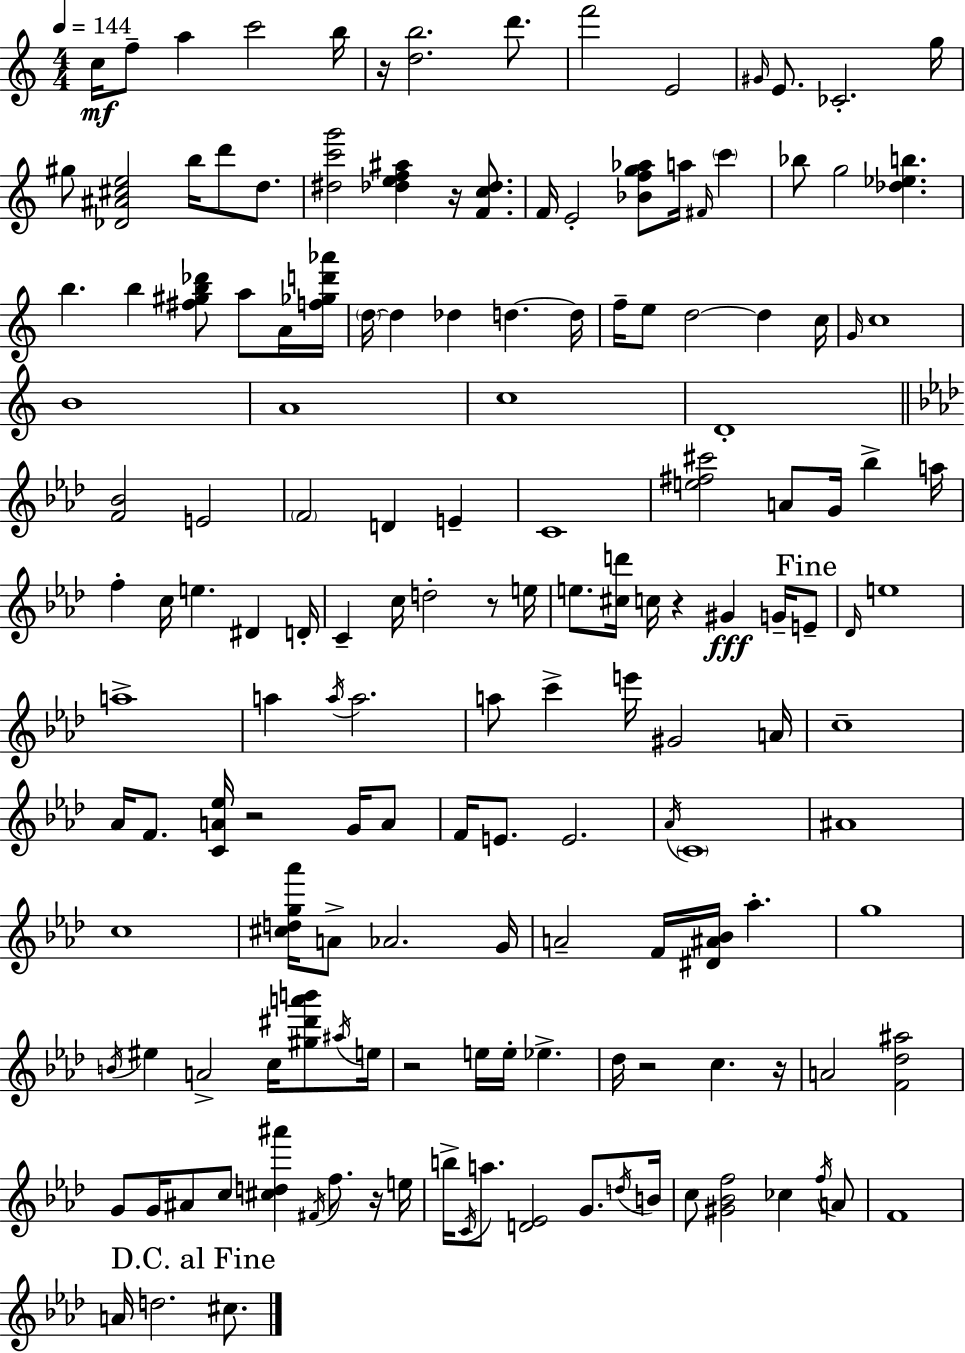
{
  \clef treble
  \numericTimeSignature
  \time 4/4
  \key c \major
  \tempo 4 = 144
  c''16\mf f''8-- a''4 c'''2 b''16 | r16 <d'' b''>2. d'''8. | f'''2 e'2 | \grace { gis'16 } e'8. ces'2.-. g''16 | \break gis''8 <des' ais' cis'' e''>2 b''16 d'''8 d''8. | <dis'' c''' g'''>2 <des'' e'' f'' ais''>4 r16 <f' c'' des''>8. | f'16 e'2-. <bes' f'' g'' aes''>8 a''16 \grace { fis'16 } \parenthesize c'''4 | bes''8 g''2 <des'' ees'' b''>4. | \break b''4. b''4 <fis'' gis'' b'' des'''>8 a''8 a'16 <f'' ges'' d''' aes'''>16 | \parenthesize d''16~ d''4 des''4 d''4.~ d''16 | f''16-- e''8 d''2~ d''4 c''16 | \grace { g'16 } c''1 | \break b'1 | a'1 | c''1 | d'1-. | \break \bar "||" \break \key aes \major <f' bes'>2 e'2 | \parenthesize f'2 d'4 e'4-- | c'1 | <e'' fis'' cis'''>2 a'8 g'16 bes''4-> a''16 | \break f''4-. c''16 e''4. dis'4 d'16-. | c'4-- c''16 d''2-. r8 e''16 | e''8. <cis'' d'''>16 c''16 r4 gis'4\fff g'16-- e'8-- | \once \override Score.RehearsalMark.break-visibility = #begin-of-line-invisible \once \override Score.RehearsalMark.self-alignment-X = #RIGHT \mark "Fine" \grace { des'16 } e''1 | \break a''1-> | a''4 \acciaccatura { a''16 } a''2. | a''8 c'''4-> e'''16 gis'2 a'16 | c''1-- | \break aes'16 f'8. <c' a' ees''>16 r2 g'16 a'8 | f'16 e'8. e'2. | \acciaccatura { aes'16 } \parenthesize c'1 | ais'1 | \break c''1 | <cis'' d'' g'' aes'''>16 a'8-> aes'2. g'16 | a'2-- f'16 <dis' ais' bes'>16 aes''4.-. | g''1 | \break \acciaccatura { b'16 } eis''4 a'2-> c''16 <gis'' dis''' a''' b'''>8 \acciaccatura { ais''16 } e''16 | r2 e''16 e''16-. ees''4.-> | des''16 r2 c''4. r16 | a'2 <f' des'' ais''>2 | \break g'8 g'16 ais'8 c''8 <cis'' d'' ais'''>4 \acciaccatura { fis'16 } f''8. r16 e''16 | b''16-> \acciaccatura { c'16 } a''8. <d' ees'>2 g'8. \acciaccatura { d''16 } b'16 | c''8 <gis' bes' f''>2 ces''4 \acciaccatura { f''16 } a'8 | f'1 | \break a'16 d''2. cis''8. | \once \override Score.RehearsalMark.break-visibility = #begin-of-line-invisible \once \override Score.RehearsalMark.self-alignment-X = #RIGHT \mark "D.C. al Fine" \bar "|."
}